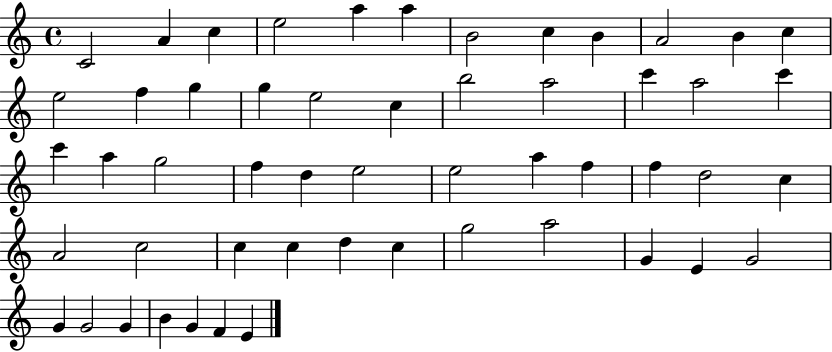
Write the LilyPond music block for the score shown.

{
  \clef treble
  \time 4/4
  \defaultTimeSignature
  \key c \major
  c'2 a'4 c''4 | e''2 a''4 a''4 | b'2 c''4 b'4 | a'2 b'4 c''4 | \break e''2 f''4 g''4 | g''4 e''2 c''4 | b''2 a''2 | c'''4 a''2 c'''4 | \break c'''4 a''4 g''2 | f''4 d''4 e''2 | e''2 a''4 f''4 | f''4 d''2 c''4 | \break a'2 c''2 | c''4 c''4 d''4 c''4 | g''2 a''2 | g'4 e'4 g'2 | \break g'4 g'2 g'4 | b'4 g'4 f'4 e'4 | \bar "|."
}